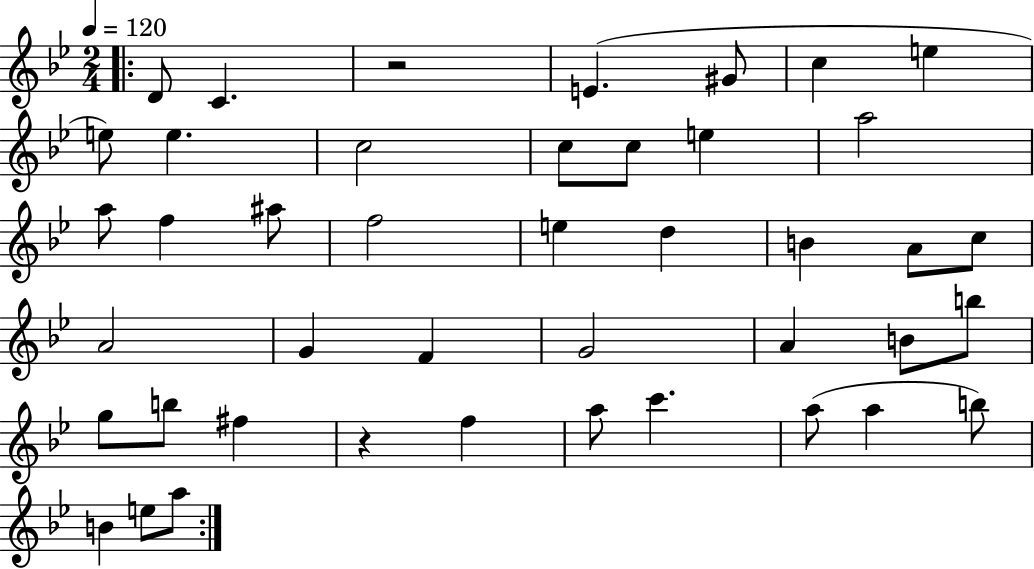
D4/e C4/q. R/h E4/q. G#4/e C5/q E5/q E5/e E5/q. C5/h C5/e C5/e E5/q A5/h A5/e F5/q A#5/e F5/h E5/q D5/q B4/q A4/e C5/e A4/h G4/q F4/q G4/h A4/q B4/e B5/e G5/e B5/e F#5/q R/q F5/q A5/e C6/q. A5/e A5/q B5/e B4/q E5/e A5/e